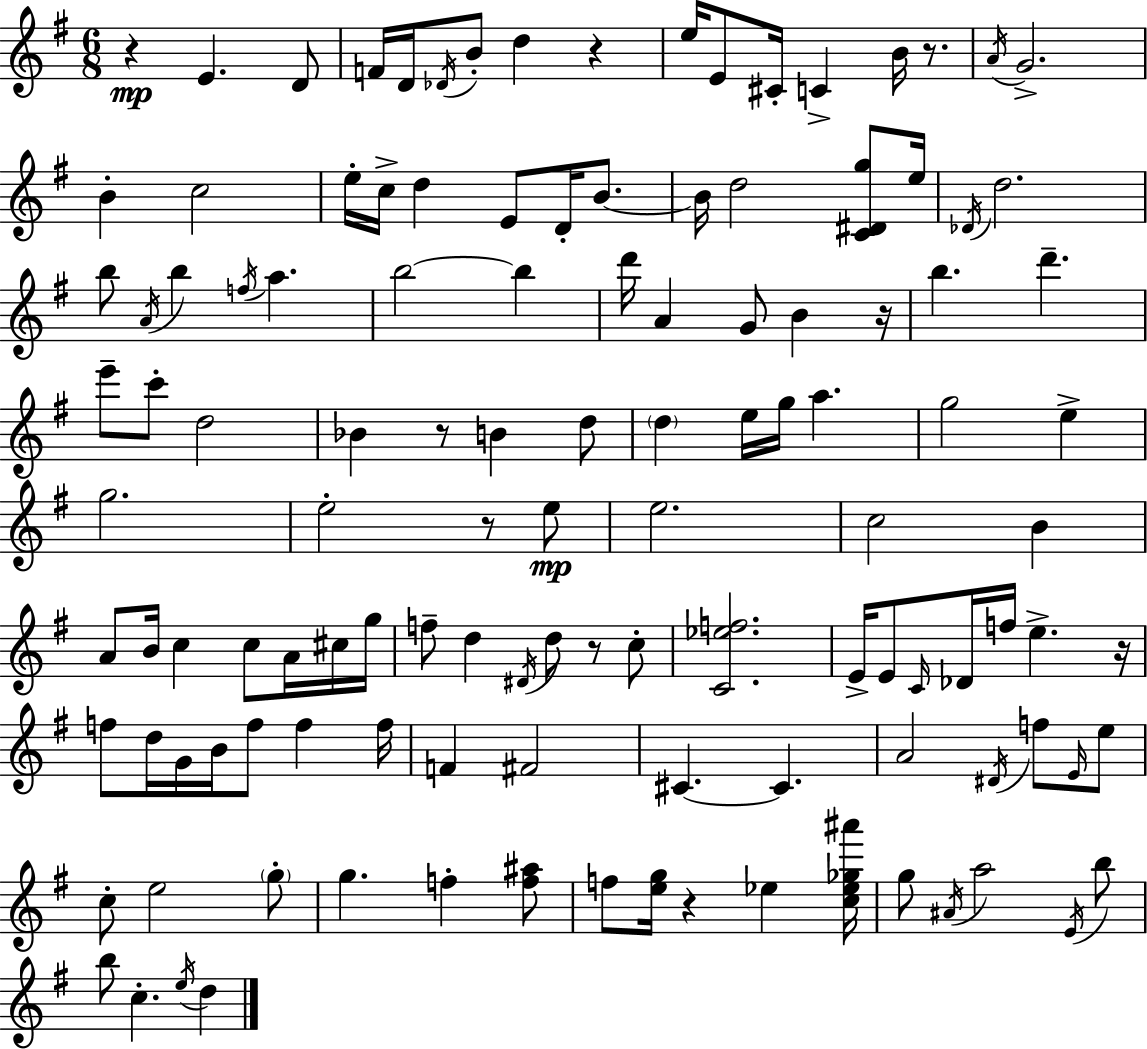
{
  \clef treble
  \numericTimeSignature
  \time 6/8
  \key g \major
  r4\mp e'4. d'8 | f'16 d'16 \acciaccatura { des'16 } b'8-. d''4 r4 | e''16 e'8 cis'16-. c'4-> b'16 r8. | \acciaccatura { a'16 } g'2.-> | \break b'4-. c''2 | e''16-. c''16-> d''4 e'8 d'16-. b'8.~ | b'16 d''2 <c' dis' g''>8 e''16 | \acciaccatura { des'16 } d''2. | \break b''8 \acciaccatura { a'16 } b''4 \acciaccatura { f''16 } a''4. | b''2~ b''4 | d'''16 a'4 g'8 b'4 r16 | b''4. d'''4.-- | \break e'''8-- c'''8-. d''2 | bes'4 r8 b'4 d''8 | \parenthesize d''4 e''16 g''16 a''4. | g''2 e''4-> | \break g''2. | e''2-. r8 e''8\mp | e''2. | c''2 b'4 | \break a'8 b'16 c''4 c''8 a'16 cis''16 g''16 | f''8-- d''4 \acciaccatura { dis'16 } d''8 r8 c''8-. | <c' ees'' f''>2. | e'16-> e'8 \grace { c'16 } des'16 f''16 e''4.-> r16 | \break f''8 d''16 g'16 b'16 f''8 f''4 f''16 | f'4 fis'2 | cis'4.~ cis'4. | a'2 \acciaccatura { dis'16 } f''8 \grace { e'16 } e''8 | \break c''8-. e''2 \parenthesize g''8-. | g''4. f''4-. <f'' ais''>8 | f''8 <e'' g''>16 r4 ees''4 <c'' ees'' ges'' ais'''>16 | g''8 \acciaccatura { ais'16 } a''2 \acciaccatura { e'16 } b''8 | \break b''8 c''4.-. \acciaccatura { e''16 } d''4 | \bar "|."
}